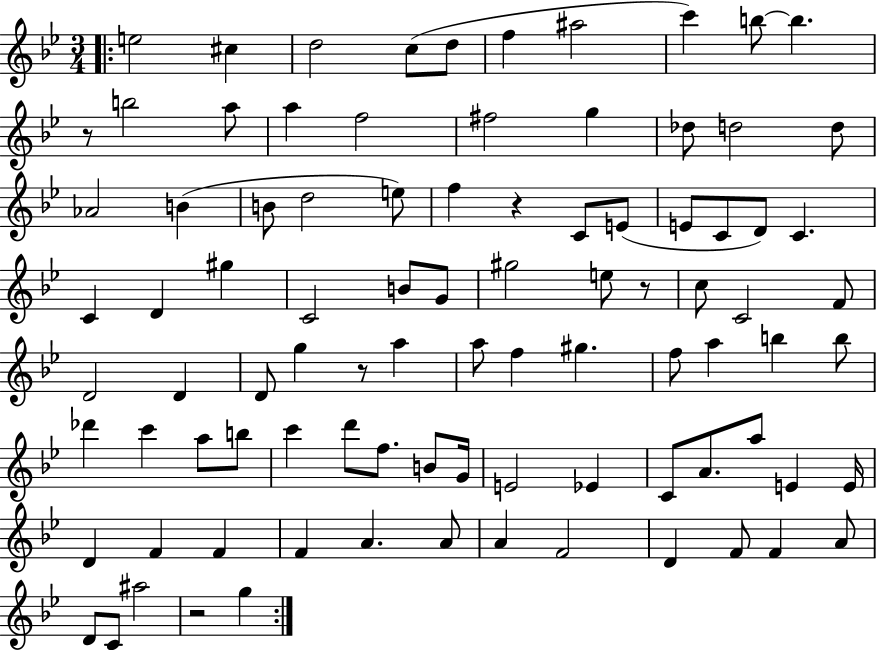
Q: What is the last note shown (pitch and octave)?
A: G5